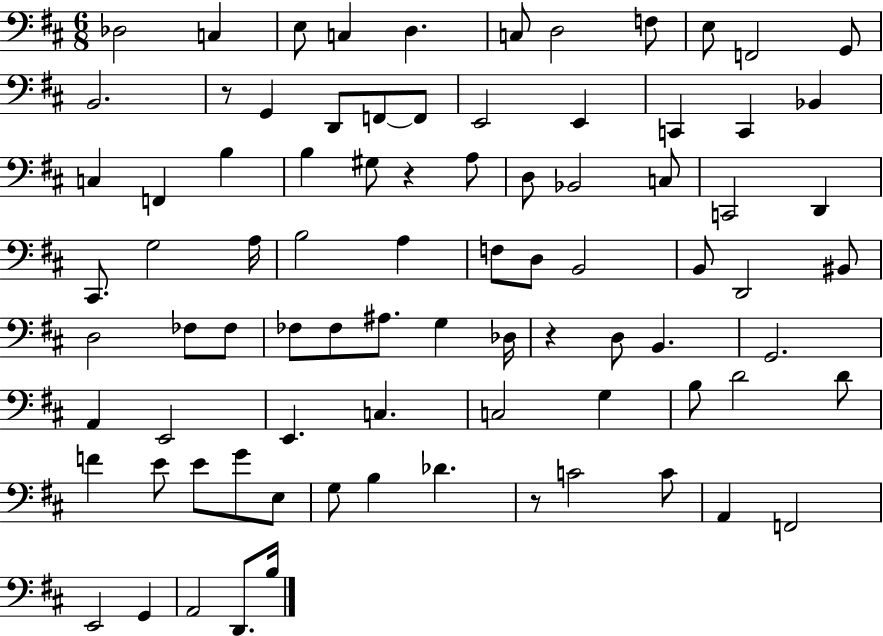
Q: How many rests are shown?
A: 4